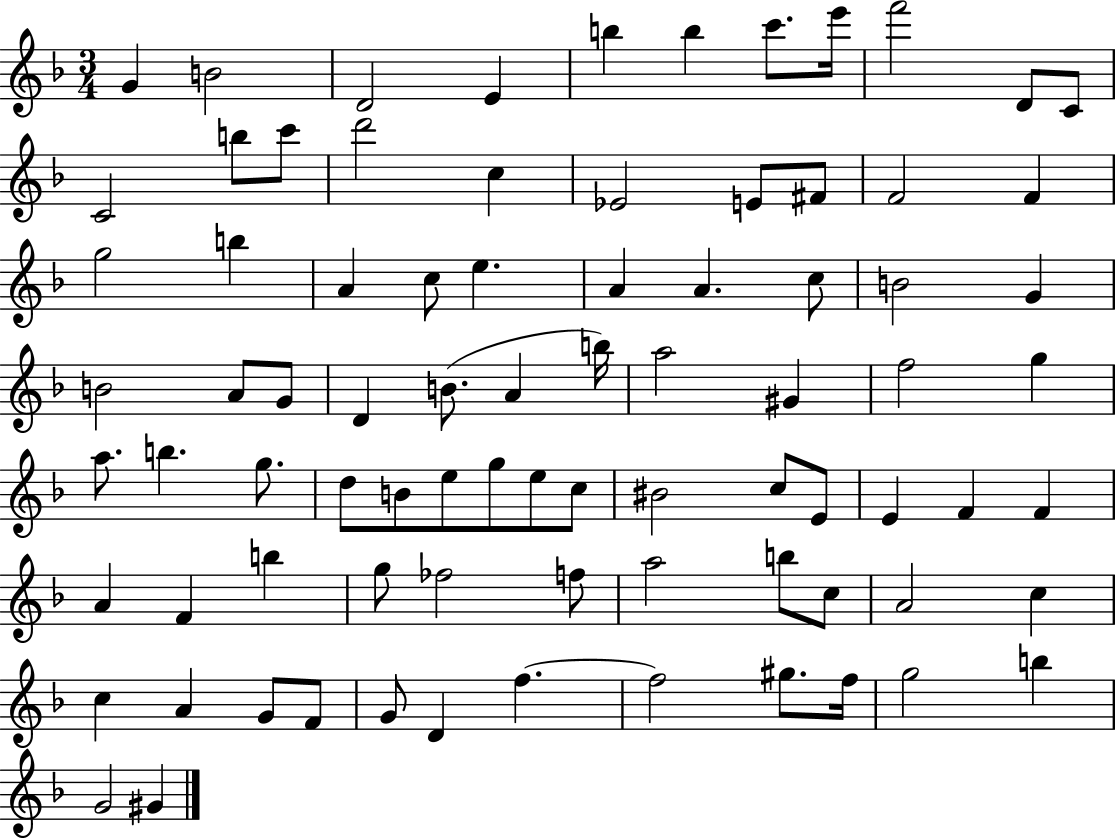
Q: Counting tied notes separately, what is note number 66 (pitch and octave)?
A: C5